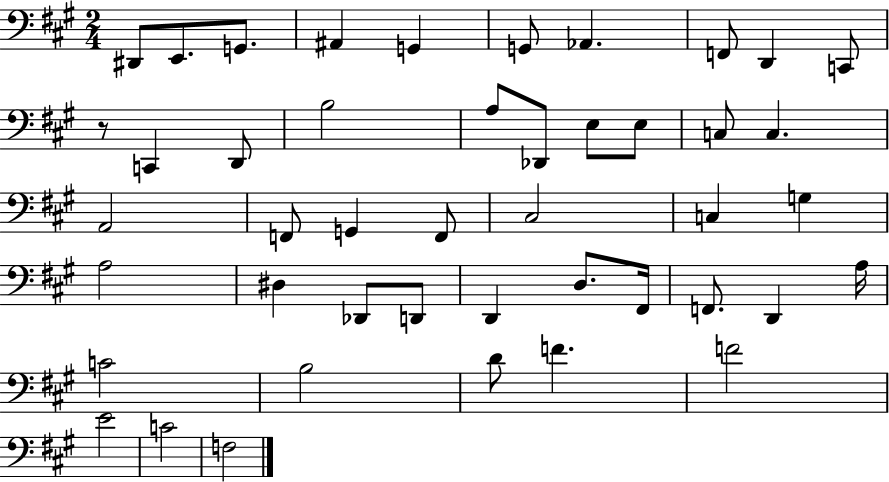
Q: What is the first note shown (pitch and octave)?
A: D#2